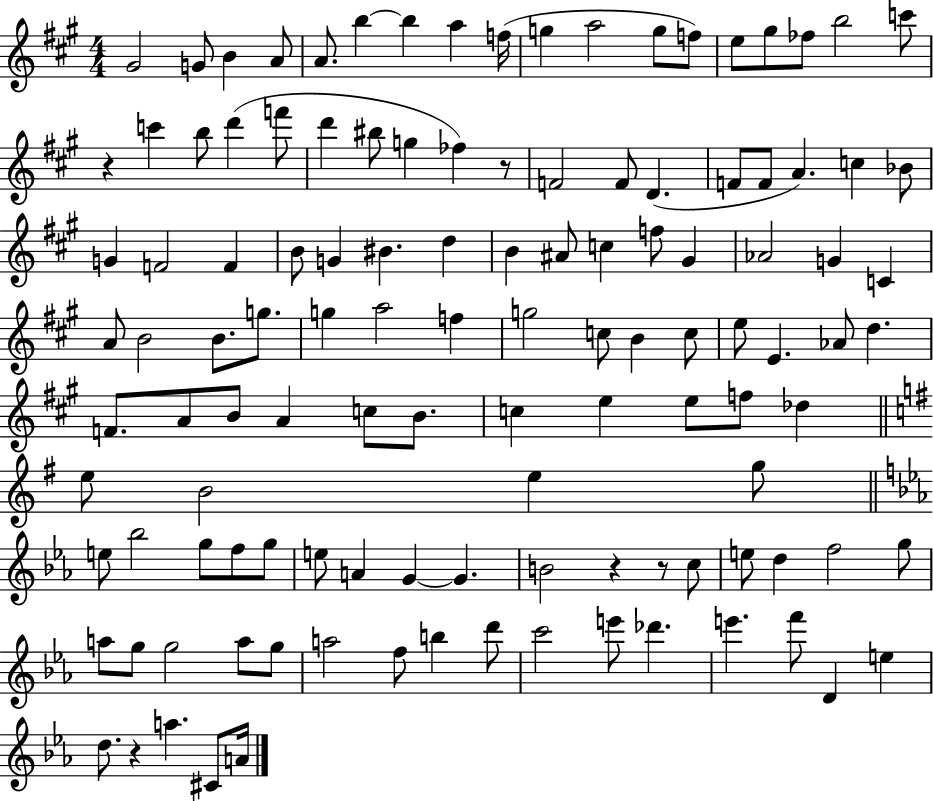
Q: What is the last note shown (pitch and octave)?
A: A4